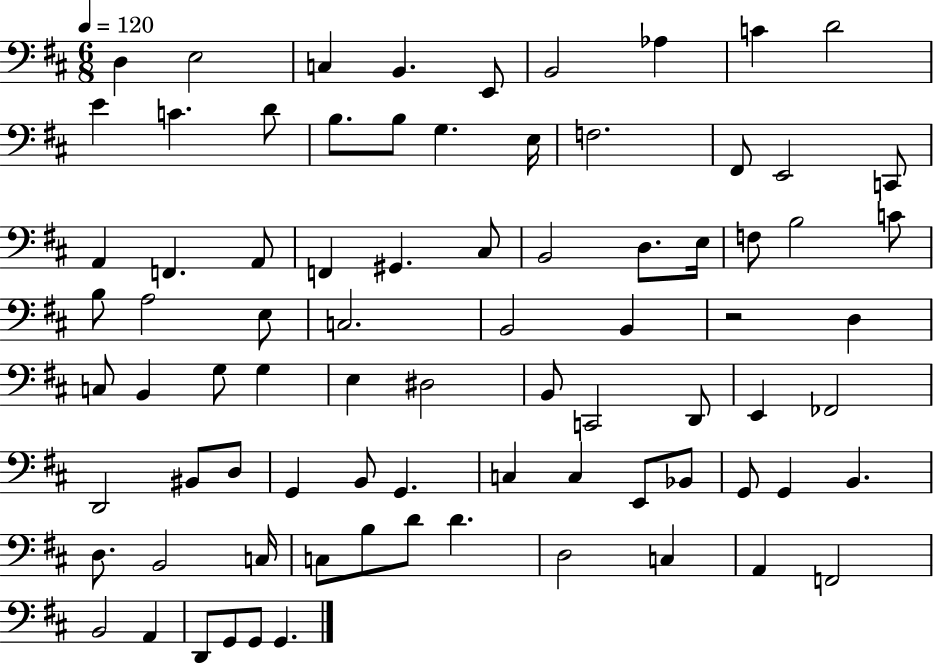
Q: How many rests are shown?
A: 1